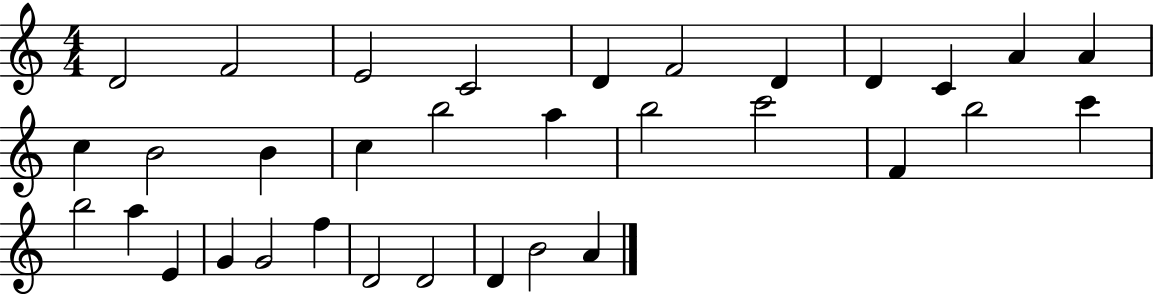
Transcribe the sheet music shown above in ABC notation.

X:1
T:
M:4/4
L:1/8
K:C
D4 F4 | E4 C4 | D2 F4 D2 | D2 C2 A2 A2 |
c2 B4 B2 | c2 b4 a2 | b4 c'4 | F2 b4 c'2 |
b4 a2 E2 | G2 G4 f2 | D4 D4 | D2 B4 A2 |]